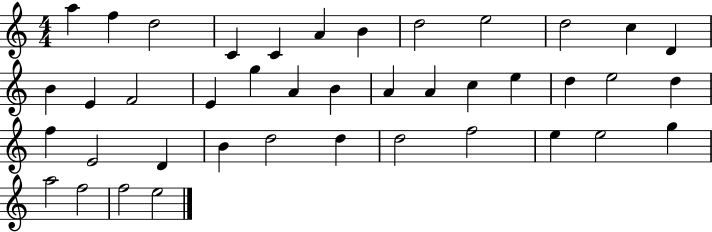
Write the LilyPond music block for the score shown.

{
  \clef treble
  \numericTimeSignature
  \time 4/4
  \key c \major
  a''4 f''4 d''2 | c'4 c'4 a'4 b'4 | d''2 e''2 | d''2 c''4 d'4 | \break b'4 e'4 f'2 | e'4 g''4 a'4 b'4 | a'4 a'4 c''4 e''4 | d''4 e''2 d''4 | \break f''4 e'2 d'4 | b'4 d''2 d''4 | d''2 f''2 | e''4 e''2 g''4 | \break a''2 f''2 | f''2 e''2 | \bar "|."
}